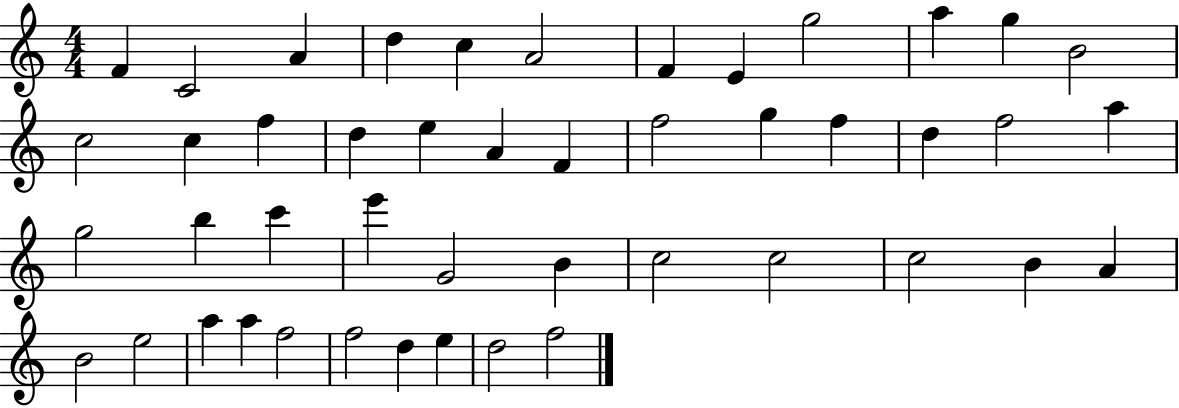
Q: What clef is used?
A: treble